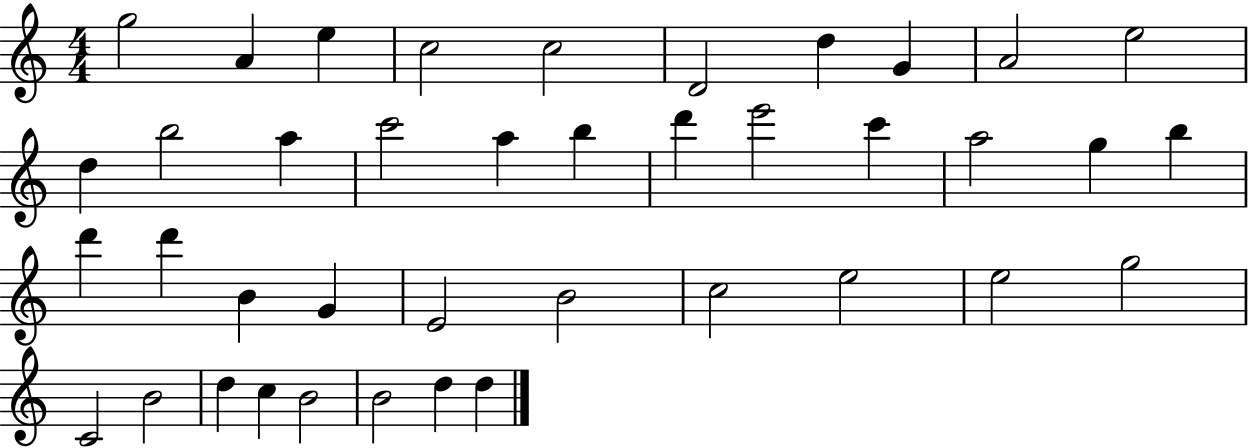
X:1
T:
M:4/4
L:1/8
K:C
g4 A2 e2 | c4 c4 | D4 d2 G2 | A4 e4 |
d2 b4 a2 | c'4 a2 b2 | d'2 e'4 c'2 | a4 g2 b2 |
d'2 d'2 B2 G2 | E4 B4 | c4 e4 | e4 g4 |
C4 B4 | d2 c2 B4 | B4 d2 d2 |]